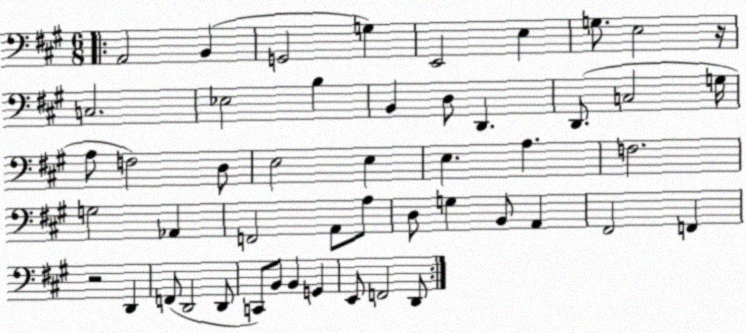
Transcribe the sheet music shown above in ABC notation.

X:1
T:
M:6/8
L:1/8
K:A clef=bass
|: A,,4 (B,,2 | =G,,4 =G,2) | E,,4 E,2 | =G,3/2 E,4 z/2 |
=C,6 | _E,4 B,2 | B,,2 D, D,,3 | (D,,3/2 =C,4 =G,/2 |
A, =F,4) D, | E,4 E,2 | E,3 A,3 | =F,6 |
=G,4 _A,,2 | =F,,4 A,, A, | D, =G,2 B,, A,,2 | F,,4 =F,,2 |
z4 D,,2 | (=F,, D,,4 D,, | =C,,) B,, B,,2 =G,,2 | E,, =F,,4 D,, :|